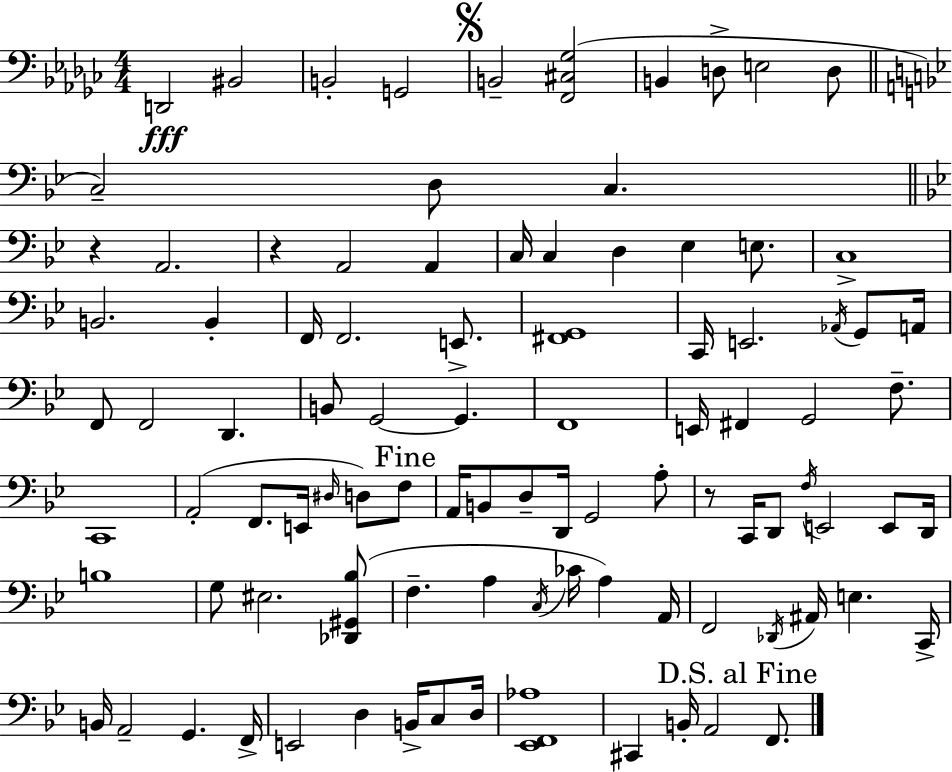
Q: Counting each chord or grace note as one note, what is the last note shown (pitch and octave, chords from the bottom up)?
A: F2